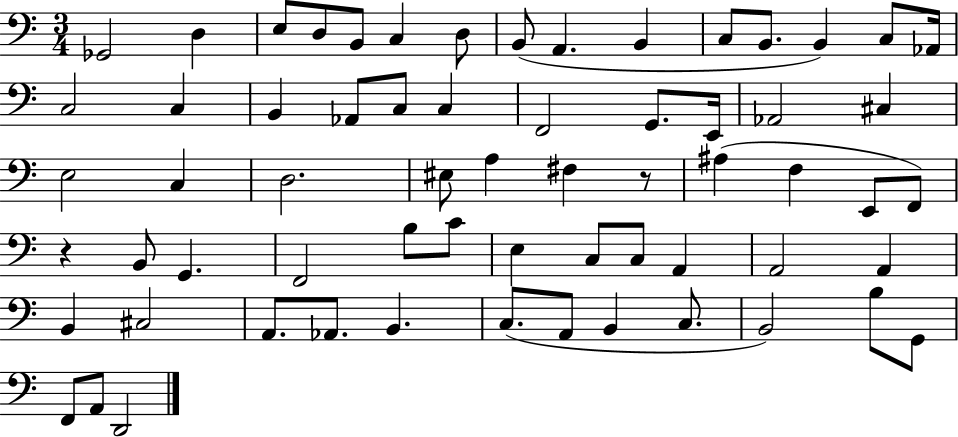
Gb2/h D3/q E3/e D3/e B2/e C3/q D3/e B2/e A2/q. B2/q C3/e B2/e. B2/q C3/e Ab2/s C3/h C3/q B2/q Ab2/e C3/e C3/q F2/h G2/e. E2/s Ab2/h C#3/q E3/h C3/q D3/h. E#3/e A3/q F#3/q R/e A#3/q F3/q E2/e F2/e R/q B2/e G2/q. F2/h B3/e C4/e E3/q C3/e C3/e A2/q A2/h A2/q B2/q C#3/h A2/e. Ab2/e. B2/q. C3/e. A2/e B2/q C3/e. B2/h B3/e G2/e F2/e A2/e D2/h